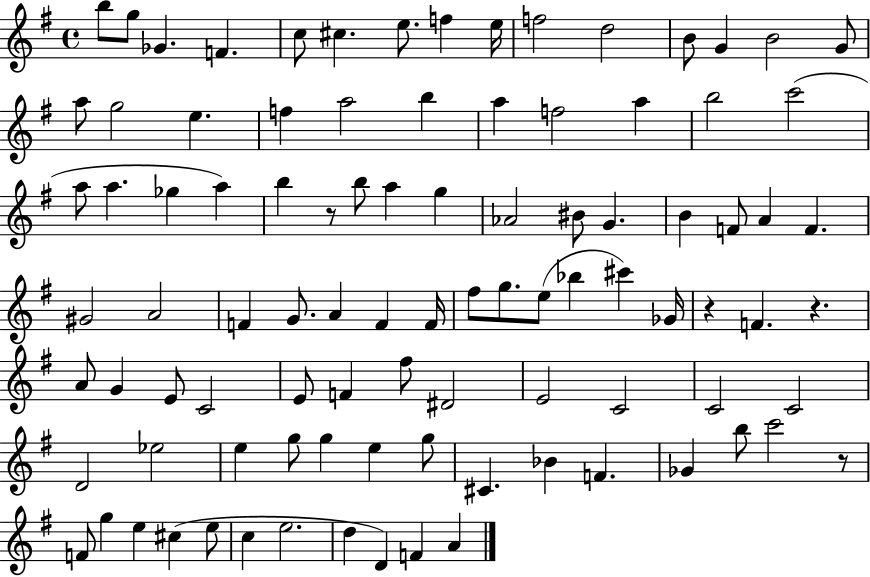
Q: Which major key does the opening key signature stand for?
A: G major